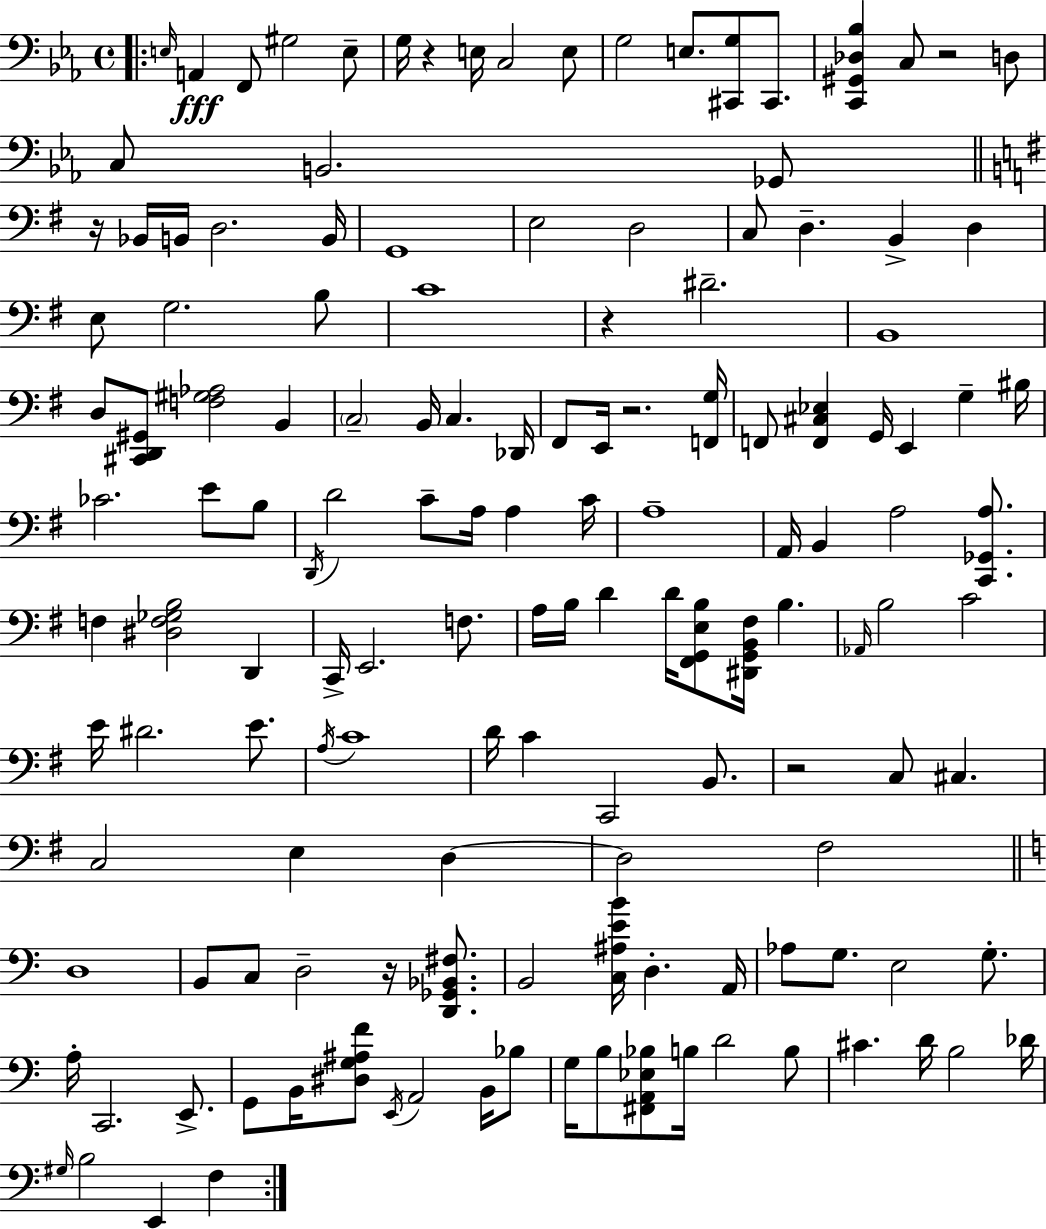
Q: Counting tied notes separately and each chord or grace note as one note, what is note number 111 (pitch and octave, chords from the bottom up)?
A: E3